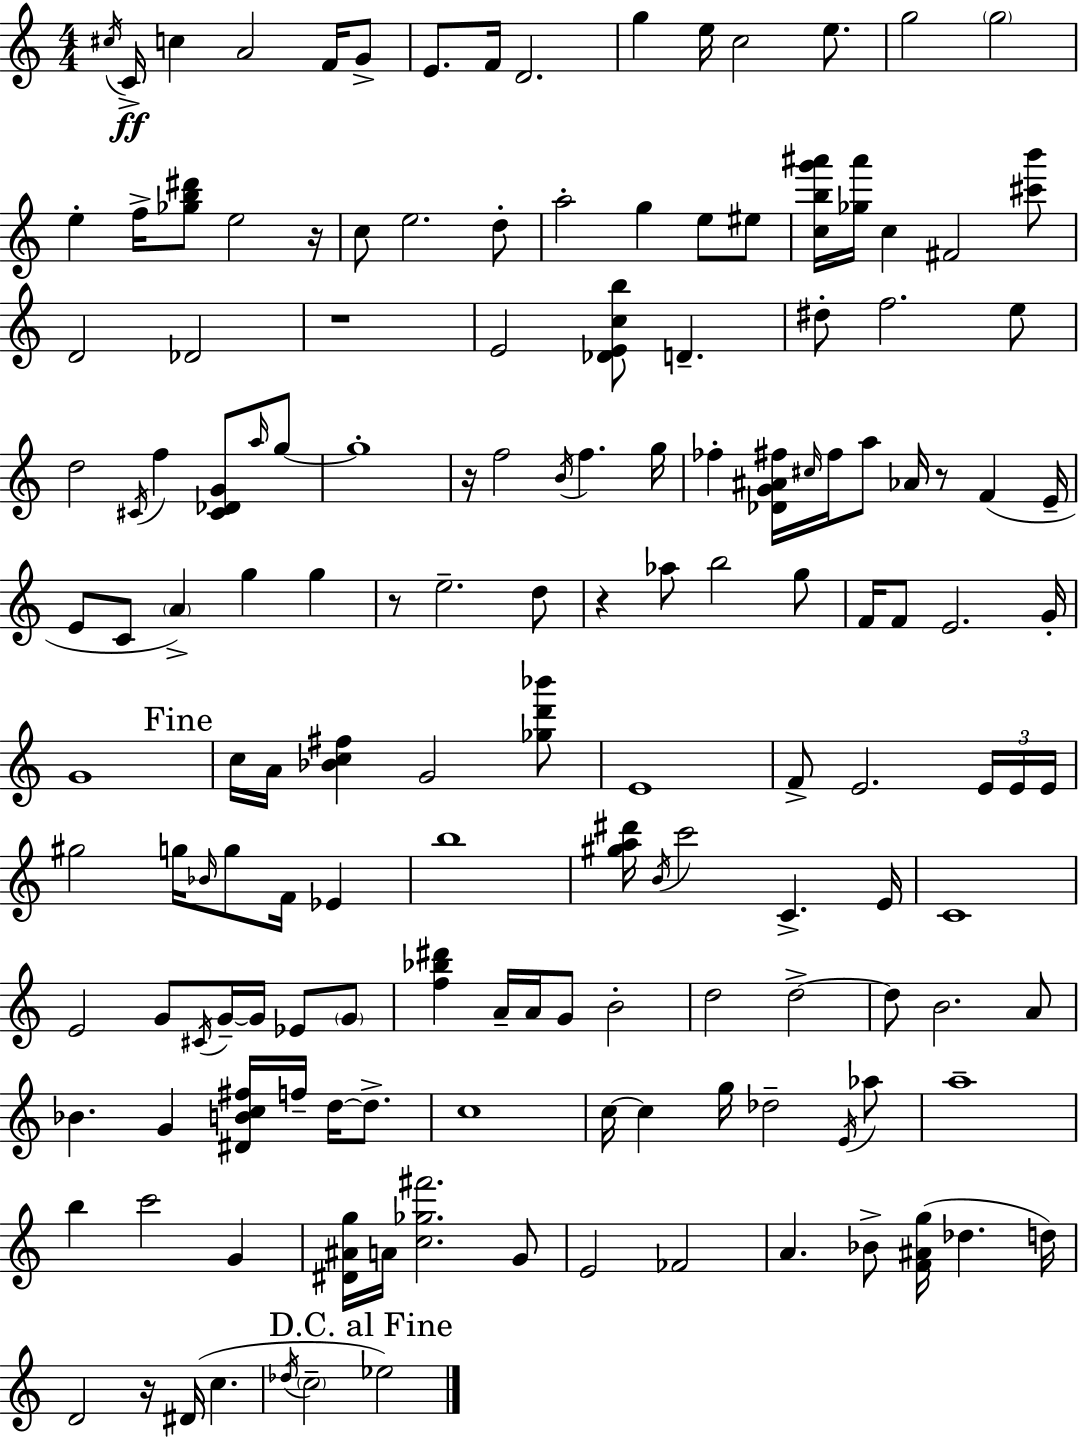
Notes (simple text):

{C#5/s} C4/s C5/q A4/h F4/s G4/e E4/e. F4/s D4/h. G5/q E5/s C5/h E5/e. G5/h G5/h E5/q F5/s [Gb5,B5,D#6]/e E5/h R/s C5/e E5/h. D5/e A5/h G5/q E5/e E#5/e [C5,B5,G6,A#6]/s [Gb5,A#6]/s C5/q F#4/h [C#6,B6]/e D4/h Db4/h R/w E4/h [Db4,E4,C5,B5]/e D4/q. D#5/e F5/h. E5/e D5/h {C#4/s} F5/q [C#4,Db4,G4]/e {A5/s} G5/e G5/w R/s F5/h {B4/s} F5/q. G5/s Fb5/q [Db4,G4,A#4,F#5]/s {C#5/s} F#5/s A5/e Ab4/s R/e F4/q E4/s E4/e C4/e A4/q G5/q G5/q R/e E5/h. D5/e R/q Ab5/e B5/h G5/e F4/s F4/e E4/h. G4/s G4/w C5/s A4/s [Bb4,C5,F#5]/q G4/h [Gb5,D6,Bb6]/e E4/w F4/e E4/h. 3(E4/s E4/s E4/s) G#5/h G5/s {Bb4/s} G5/e F4/s Eb4/q B5/w [G#5,A5,D#6]/s {B4/s} C6/h C4/q. E4/s C4/w E4/h G4/e {C#4/s} G4/s G4/s Eb4/e G4/e [F5,Bb5,D#6]/q A4/s A4/s G4/e B4/h D5/h D5/h D5/e B4/h. A4/e Bb4/q. G4/q [D#4,B4,C5,F#5]/s F5/s D5/s D5/e. C5/w C5/s C5/q G5/s Db5/h {E4/s} Ab5/e A5/w B5/q C6/h G4/q [D#4,A#4,G5]/s A4/s [C5,Gb5,F#6]/h. G4/e E4/h Fb4/h A4/q. Bb4/e [F4,A#4,G5]/s Db5/q. D5/s D4/h R/s D#4/s C5/q. {Db5/s} C5/h Eb5/h